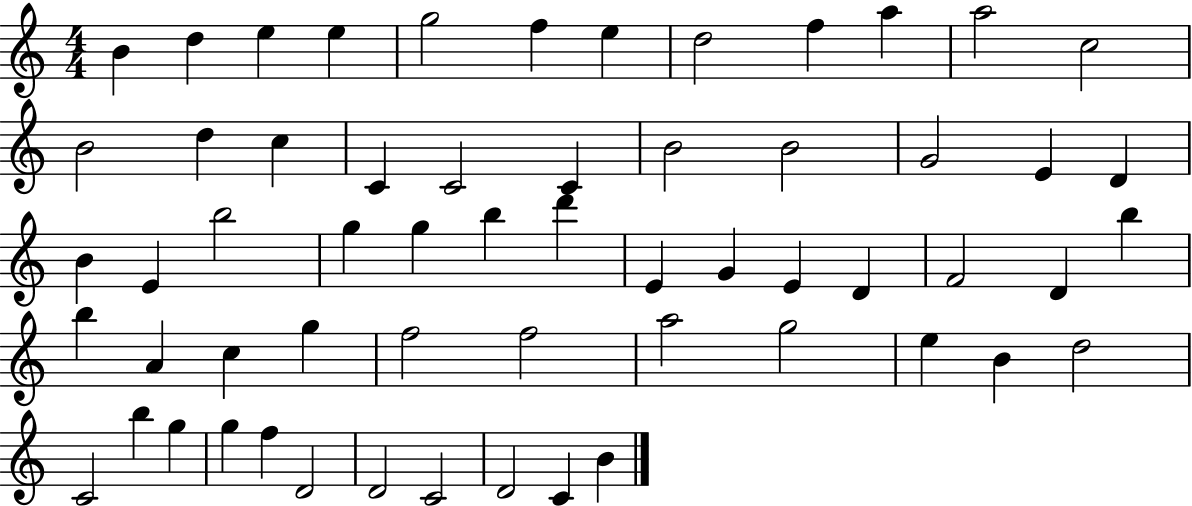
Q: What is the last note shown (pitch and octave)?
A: B4